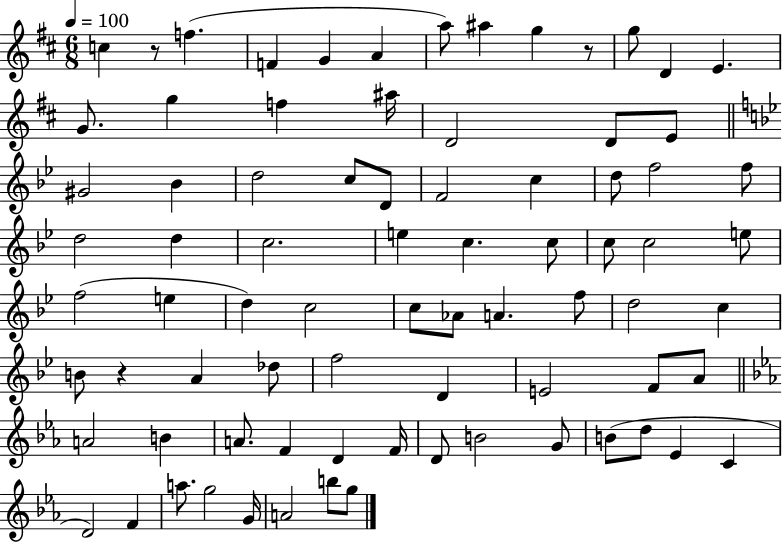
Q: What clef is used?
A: treble